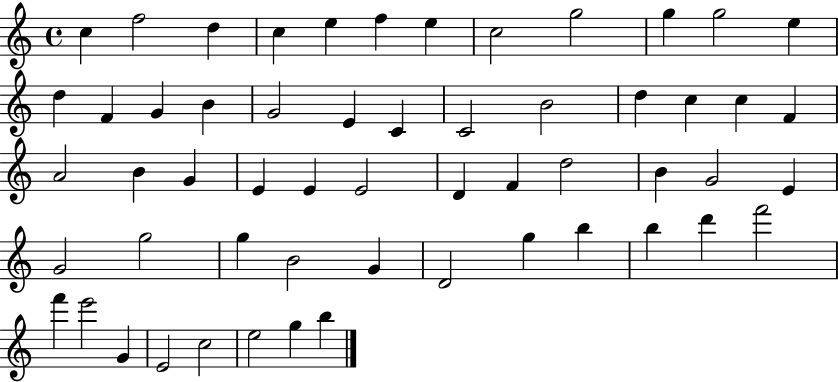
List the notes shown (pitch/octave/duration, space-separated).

C5/q F5/h D5/q C5/q E5/q F5/q E5/q C5/h G5/h G5/q G5/h E5/q D5/q F4/q G4/q B4/q G4/h E4/q C4/q C4/h B4/h D5/q C5/q C5/q F4/q A4/h B4/q G4/q E4/q E4/q E4/h D4/q F4/q D5/h B4/q G4/h E4/q G4/h G5/h G5/q B4/h G4/q D4/h G5/q B5/q B5/q D6/q F6/h F6/q E6/h G4/q E4/h C5/h E5/h G5/q B5/q